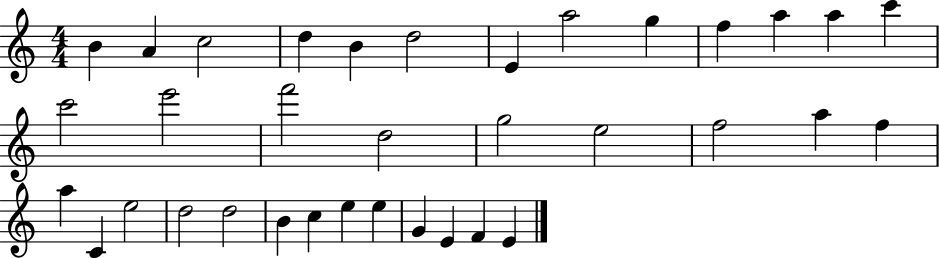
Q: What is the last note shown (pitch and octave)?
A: E4